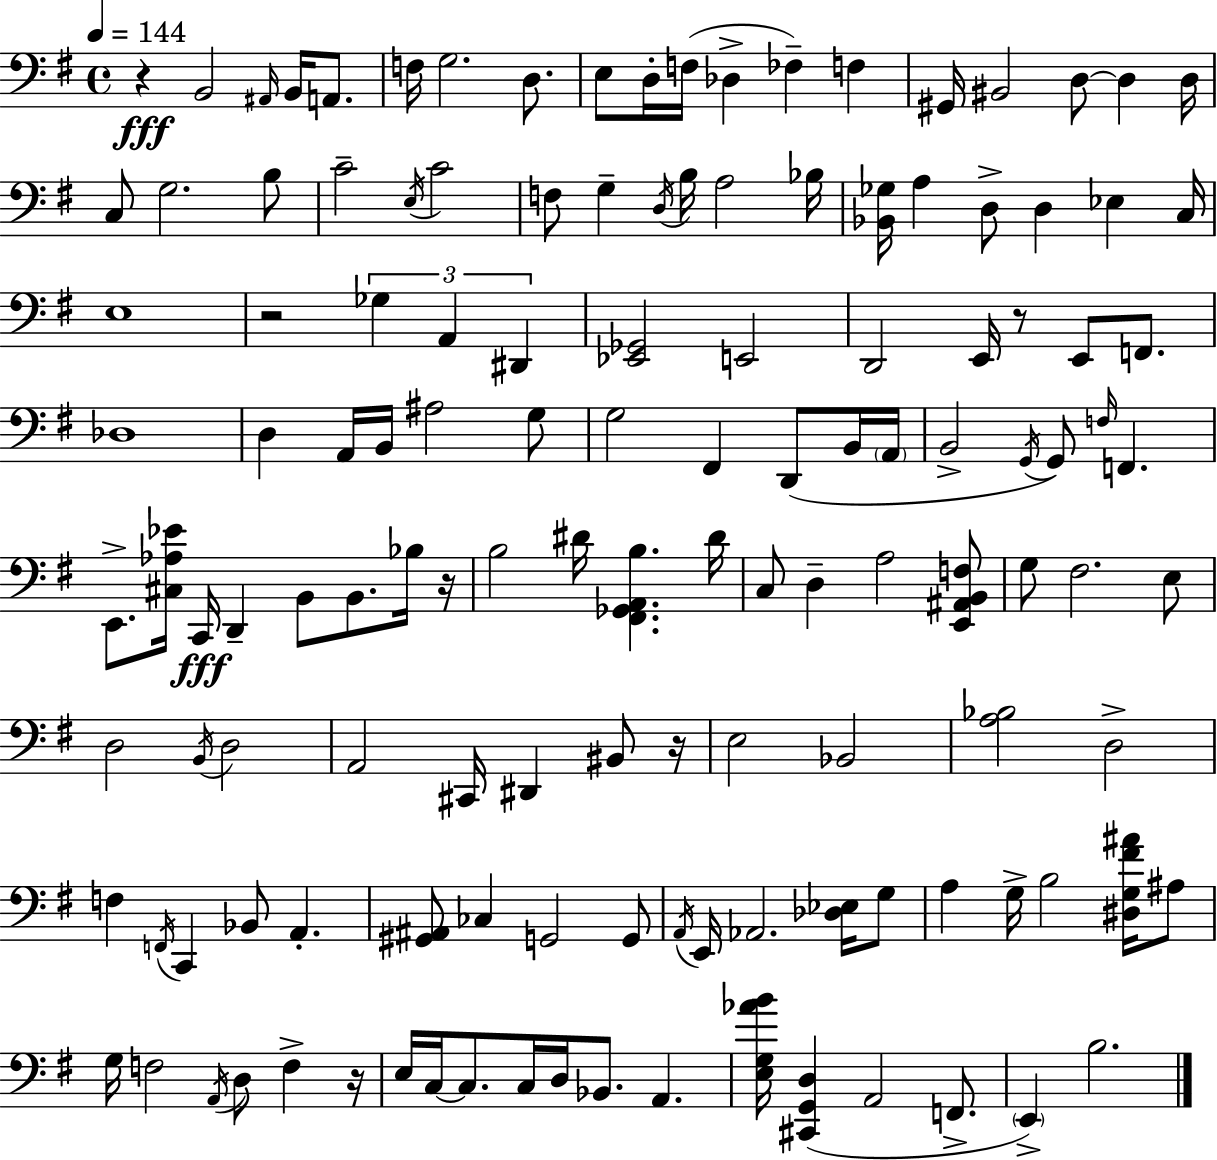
R/q B2/h {A#2/s} B2/s A2/e. F3/s G3/h. D3/e. E3/e D3/s F3/s Db3/q Fb3/q F3/q G#2/s B#2/h D3/e D3/q D3/s C3/e G3/h. B3/e C4/h {E3/s} C4/h F3/e G3/q {D3/s} B3/s A3/h Bb3/s [Bb2,Gb3]/s A3/q D3/e D3/q Eb3/q C3/s E3/w R/h 3(Gb3/q A2/q D#2/q) [Eb2,Gb2]/h E2/h D2/h E2/s R/e E2/e F2/e. Db3/w D3/q A2/s B2/s A#3/h G3/e G3/h F#2/q D2/e B2/s A2/s B2/h {G2/s} G2/e {F3/s} F2/q. E2/e. [C#3,Ab3,Eb4]/s C2/s D2/q B2/e B2/e. Bb3/s R/s B3/h D#4/s [F#2,Gb2,A2,B3]/q. D#4/s C3/e D3/q A3/h [E2,A#2,B2,F3]/e G3/e F#3/h. E3/e D3/h {B2/s} D3/h A2/h C#2/s D#2/q B#2/e R/s E3/h Bb2/h [A3,Bb3]/h D3/h F3/q {F2/s} C2/q Bb2/e A2/q. [G#2,A#2]/e Cb3/q G2/h G2/e {A2/s} E2/s Ab2/h. [Db3,Eb3]/s G3/e A3/q G3/s B3/h [D#3,G3,F#4,A#4]/s A#3/e G3/s F3/h {A2/s} D3/e F3/q R/s E3/s C3/s C3/e. C3/s D3/s Bb2/e. A2/q. [E3,G3,Ab4,B4]/s [C#2,G2,D3]/q A2/h F2/e. E2/q B3/h.